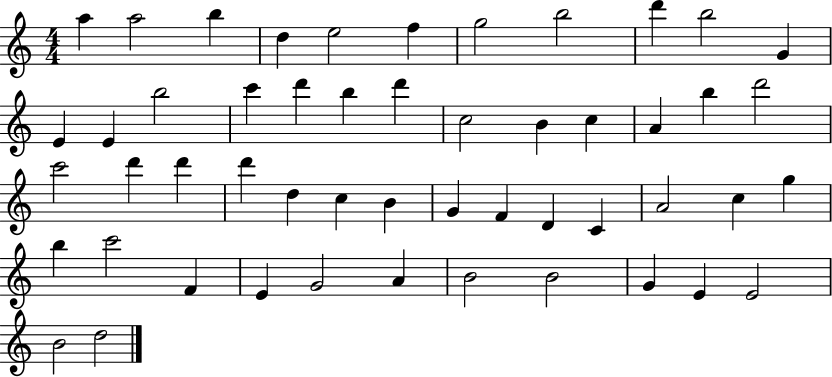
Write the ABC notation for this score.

X:1
T:
M:4/4
L:1/8
K:C
a2 a4 b2 | d2 e4 f2 | g4 b4 | d'2 b4 G2 |
E2 E2 b4 | c'2 d'2 b2 d'2 | c4 B2 c2 | A2 b2 d'4 |
c'4 d'2 d'2 | d'2 d2 c2 B2 | G2 F2 D2 C2 | A4 c2 g2 |
b2 c'4 F2 | E2 G4 A2 | B4 B4 | G2 E2 E4 |
B4 d4 |]